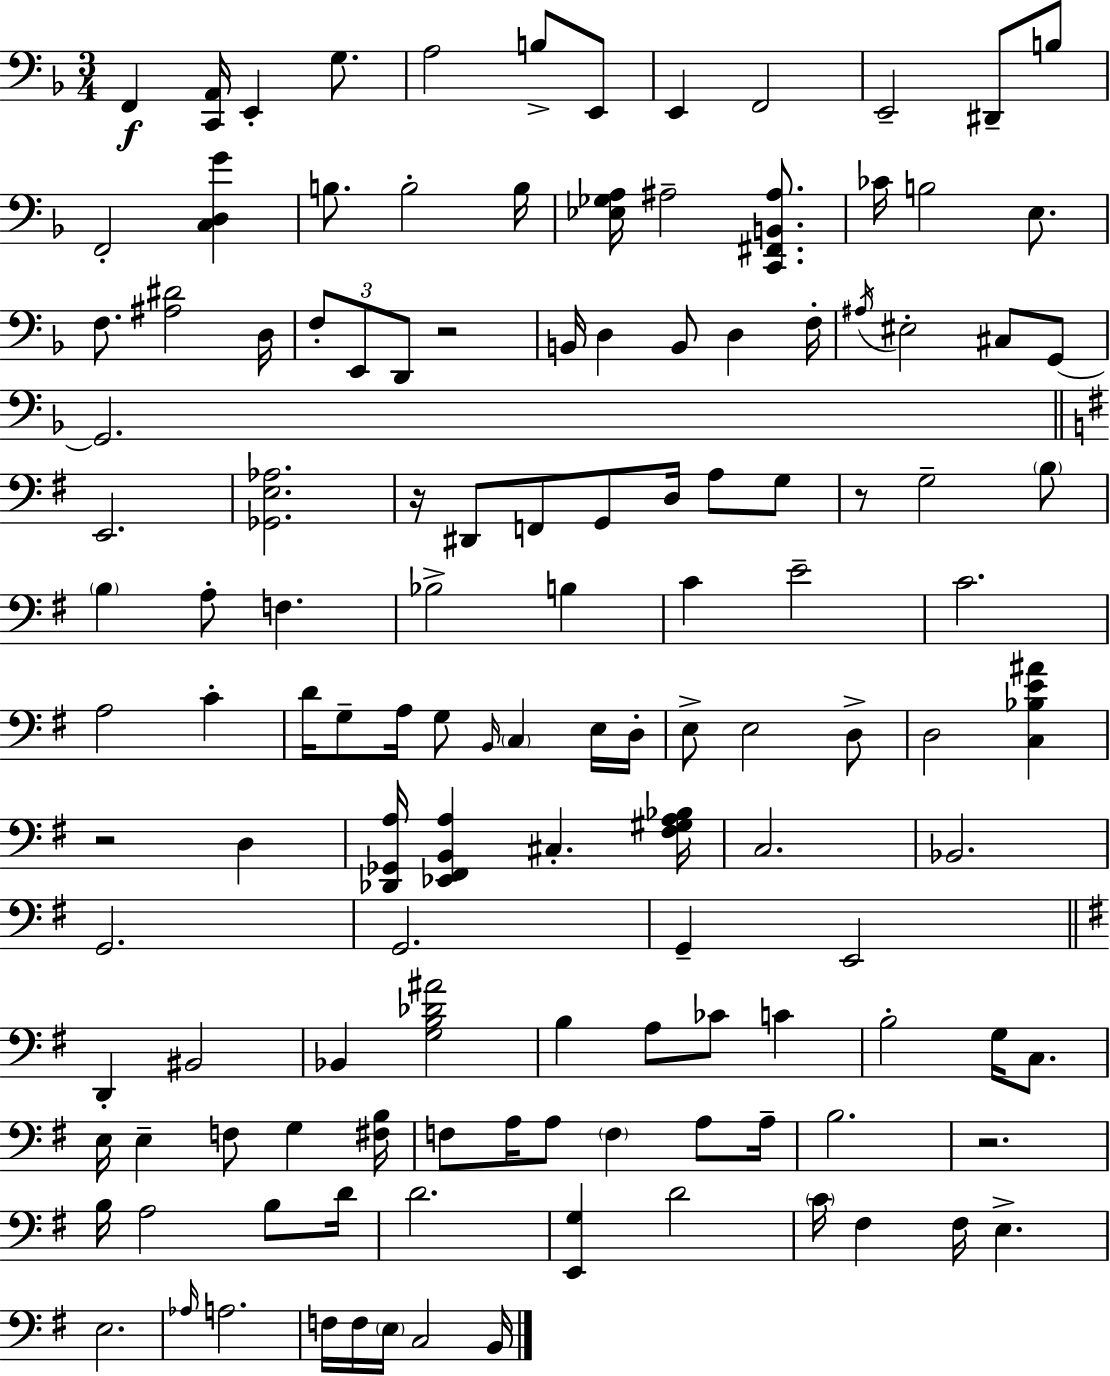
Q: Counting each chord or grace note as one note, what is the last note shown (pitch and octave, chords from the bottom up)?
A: B2